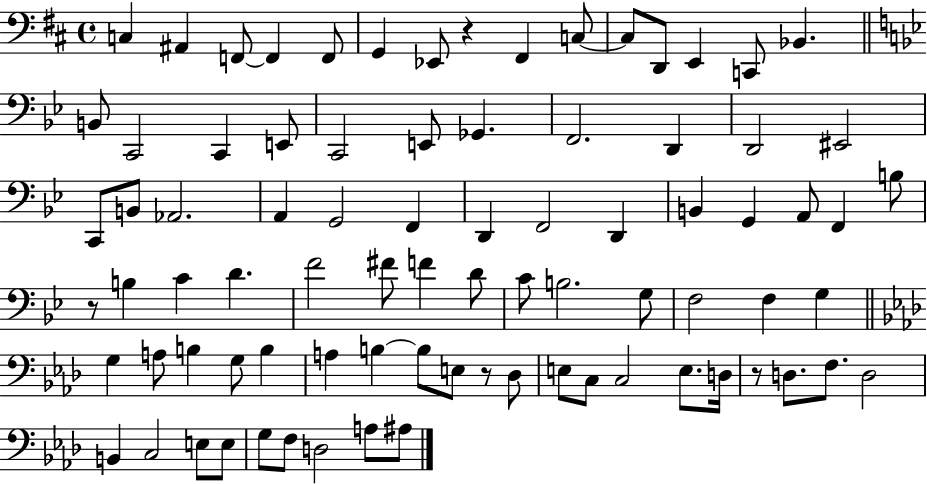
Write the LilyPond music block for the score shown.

{
  \clef bass
  \time 4/4
  \defaultTimeSignature
  \key d \major
  c4 ais,4 f,8~ f,4 f,8 | g,4 ees,8 r4 fis,4 c8~ | c8 d,8 e,4 c,8 bes,4. | \bar "||" \break \key g \minor b,8 c,2 c,4 e,8 | c,2 e,8 ges,4. | f,2. d,4 | d,2 eis,2 | \break c,8 b,8 aes,2. | a,4 g,2 f,4 | d,4 f,2 d,4 | b,4 g,4 a,8 f,4 b8 | \break r8 b4 c'4 d'4. | f'2 fis'8 f'4 d'8 | c'8 b2. g8 | f2 f4 g4 | \break \bar "||" \break \key f \minor g4 a8 b4 g8 b4 | a4 b4~ b8 e8 r8 des8 | e8 c8 c2 e8. d16 | r8 d8. f8. d2 | \break b,4 c2 e8 e8 | g8 f8 d2 a8 ais8 | \bar "|."
}